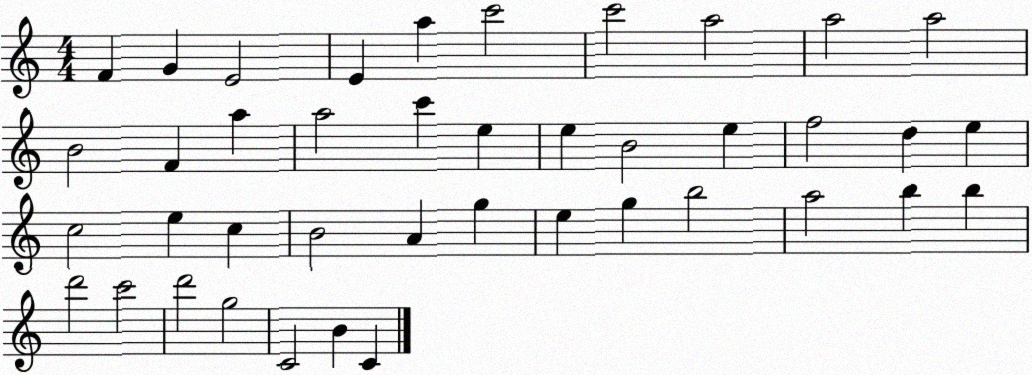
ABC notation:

X:1
T:
M:4/4
L:1/8
K:C
F2 G2 E4 | E2 a2 c'4 | c'4 a4 | a4 a4 |
B4 F2 a2 | a4 c'2 e2 | e2 B4 e2 | f4 d2 e2 |
c4 e2 c2 | B4 A2 g2 | e2 g2 b4 | a4 b2 b2 |
d'4 c'4 | d'4 g4 | C4 B2 C2 |]